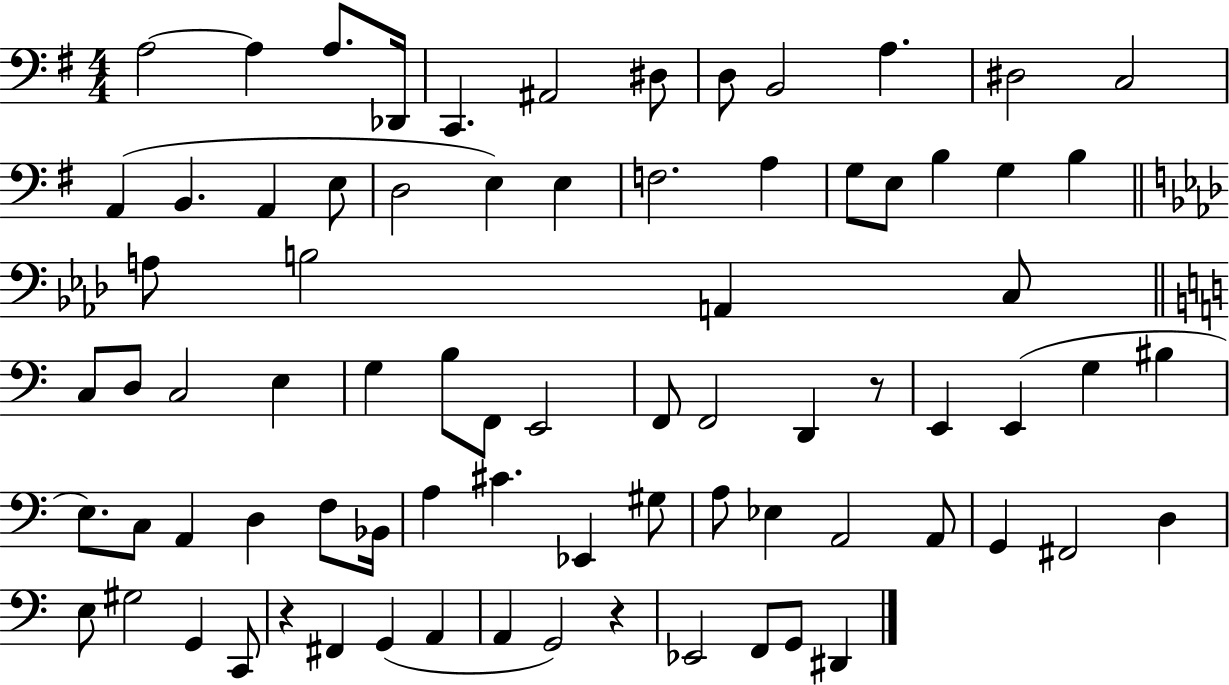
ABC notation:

X:1
T:
M:4/4
L:1/8
K:G clef=bass
A,4- A,2 A,3/2 _D,,/2 | C,,3 ^A,,4 ^D, | D, B,,4 A,3 | ^D,4 C,4 |
(A,,2 B,,3 A,,2 E, | D,4 E,2) E,2 | =F,6 A,2 | G, E, B,2 G,2 B,2 ||
K:Fm clef=bass
=A, =B,4 =A,,2 C, ||
K:C clef=bass
C, D, C,4 E,2 | G,2 B, F,, E,,4 | F,, F,,4 D,,2 z | E,,2 (E,,2 G,2 ^B,2 |
E,3/2) C, A,,2 D,2 F, _B,,/2 | A,2 ^C3 _E,,2 ^G, | A, _E,2 A,,4 A,, | G,,2 ^F,,4 D,2 |
E, ^G,4 =G,,2 C,, | z2 ^F,,2 (G,,2 A,,2 | A,,2 G,,4) z2 | _E,,4 F,, G,, ^D,,2 |]